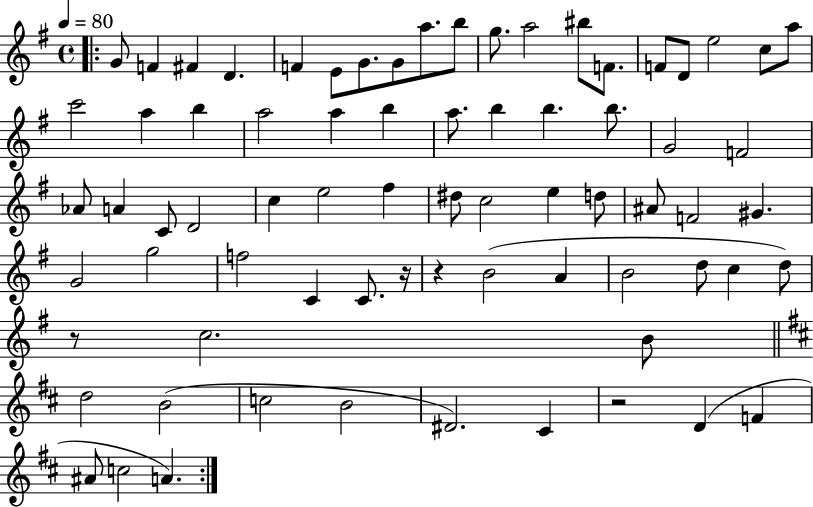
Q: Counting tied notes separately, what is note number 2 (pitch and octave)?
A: F4